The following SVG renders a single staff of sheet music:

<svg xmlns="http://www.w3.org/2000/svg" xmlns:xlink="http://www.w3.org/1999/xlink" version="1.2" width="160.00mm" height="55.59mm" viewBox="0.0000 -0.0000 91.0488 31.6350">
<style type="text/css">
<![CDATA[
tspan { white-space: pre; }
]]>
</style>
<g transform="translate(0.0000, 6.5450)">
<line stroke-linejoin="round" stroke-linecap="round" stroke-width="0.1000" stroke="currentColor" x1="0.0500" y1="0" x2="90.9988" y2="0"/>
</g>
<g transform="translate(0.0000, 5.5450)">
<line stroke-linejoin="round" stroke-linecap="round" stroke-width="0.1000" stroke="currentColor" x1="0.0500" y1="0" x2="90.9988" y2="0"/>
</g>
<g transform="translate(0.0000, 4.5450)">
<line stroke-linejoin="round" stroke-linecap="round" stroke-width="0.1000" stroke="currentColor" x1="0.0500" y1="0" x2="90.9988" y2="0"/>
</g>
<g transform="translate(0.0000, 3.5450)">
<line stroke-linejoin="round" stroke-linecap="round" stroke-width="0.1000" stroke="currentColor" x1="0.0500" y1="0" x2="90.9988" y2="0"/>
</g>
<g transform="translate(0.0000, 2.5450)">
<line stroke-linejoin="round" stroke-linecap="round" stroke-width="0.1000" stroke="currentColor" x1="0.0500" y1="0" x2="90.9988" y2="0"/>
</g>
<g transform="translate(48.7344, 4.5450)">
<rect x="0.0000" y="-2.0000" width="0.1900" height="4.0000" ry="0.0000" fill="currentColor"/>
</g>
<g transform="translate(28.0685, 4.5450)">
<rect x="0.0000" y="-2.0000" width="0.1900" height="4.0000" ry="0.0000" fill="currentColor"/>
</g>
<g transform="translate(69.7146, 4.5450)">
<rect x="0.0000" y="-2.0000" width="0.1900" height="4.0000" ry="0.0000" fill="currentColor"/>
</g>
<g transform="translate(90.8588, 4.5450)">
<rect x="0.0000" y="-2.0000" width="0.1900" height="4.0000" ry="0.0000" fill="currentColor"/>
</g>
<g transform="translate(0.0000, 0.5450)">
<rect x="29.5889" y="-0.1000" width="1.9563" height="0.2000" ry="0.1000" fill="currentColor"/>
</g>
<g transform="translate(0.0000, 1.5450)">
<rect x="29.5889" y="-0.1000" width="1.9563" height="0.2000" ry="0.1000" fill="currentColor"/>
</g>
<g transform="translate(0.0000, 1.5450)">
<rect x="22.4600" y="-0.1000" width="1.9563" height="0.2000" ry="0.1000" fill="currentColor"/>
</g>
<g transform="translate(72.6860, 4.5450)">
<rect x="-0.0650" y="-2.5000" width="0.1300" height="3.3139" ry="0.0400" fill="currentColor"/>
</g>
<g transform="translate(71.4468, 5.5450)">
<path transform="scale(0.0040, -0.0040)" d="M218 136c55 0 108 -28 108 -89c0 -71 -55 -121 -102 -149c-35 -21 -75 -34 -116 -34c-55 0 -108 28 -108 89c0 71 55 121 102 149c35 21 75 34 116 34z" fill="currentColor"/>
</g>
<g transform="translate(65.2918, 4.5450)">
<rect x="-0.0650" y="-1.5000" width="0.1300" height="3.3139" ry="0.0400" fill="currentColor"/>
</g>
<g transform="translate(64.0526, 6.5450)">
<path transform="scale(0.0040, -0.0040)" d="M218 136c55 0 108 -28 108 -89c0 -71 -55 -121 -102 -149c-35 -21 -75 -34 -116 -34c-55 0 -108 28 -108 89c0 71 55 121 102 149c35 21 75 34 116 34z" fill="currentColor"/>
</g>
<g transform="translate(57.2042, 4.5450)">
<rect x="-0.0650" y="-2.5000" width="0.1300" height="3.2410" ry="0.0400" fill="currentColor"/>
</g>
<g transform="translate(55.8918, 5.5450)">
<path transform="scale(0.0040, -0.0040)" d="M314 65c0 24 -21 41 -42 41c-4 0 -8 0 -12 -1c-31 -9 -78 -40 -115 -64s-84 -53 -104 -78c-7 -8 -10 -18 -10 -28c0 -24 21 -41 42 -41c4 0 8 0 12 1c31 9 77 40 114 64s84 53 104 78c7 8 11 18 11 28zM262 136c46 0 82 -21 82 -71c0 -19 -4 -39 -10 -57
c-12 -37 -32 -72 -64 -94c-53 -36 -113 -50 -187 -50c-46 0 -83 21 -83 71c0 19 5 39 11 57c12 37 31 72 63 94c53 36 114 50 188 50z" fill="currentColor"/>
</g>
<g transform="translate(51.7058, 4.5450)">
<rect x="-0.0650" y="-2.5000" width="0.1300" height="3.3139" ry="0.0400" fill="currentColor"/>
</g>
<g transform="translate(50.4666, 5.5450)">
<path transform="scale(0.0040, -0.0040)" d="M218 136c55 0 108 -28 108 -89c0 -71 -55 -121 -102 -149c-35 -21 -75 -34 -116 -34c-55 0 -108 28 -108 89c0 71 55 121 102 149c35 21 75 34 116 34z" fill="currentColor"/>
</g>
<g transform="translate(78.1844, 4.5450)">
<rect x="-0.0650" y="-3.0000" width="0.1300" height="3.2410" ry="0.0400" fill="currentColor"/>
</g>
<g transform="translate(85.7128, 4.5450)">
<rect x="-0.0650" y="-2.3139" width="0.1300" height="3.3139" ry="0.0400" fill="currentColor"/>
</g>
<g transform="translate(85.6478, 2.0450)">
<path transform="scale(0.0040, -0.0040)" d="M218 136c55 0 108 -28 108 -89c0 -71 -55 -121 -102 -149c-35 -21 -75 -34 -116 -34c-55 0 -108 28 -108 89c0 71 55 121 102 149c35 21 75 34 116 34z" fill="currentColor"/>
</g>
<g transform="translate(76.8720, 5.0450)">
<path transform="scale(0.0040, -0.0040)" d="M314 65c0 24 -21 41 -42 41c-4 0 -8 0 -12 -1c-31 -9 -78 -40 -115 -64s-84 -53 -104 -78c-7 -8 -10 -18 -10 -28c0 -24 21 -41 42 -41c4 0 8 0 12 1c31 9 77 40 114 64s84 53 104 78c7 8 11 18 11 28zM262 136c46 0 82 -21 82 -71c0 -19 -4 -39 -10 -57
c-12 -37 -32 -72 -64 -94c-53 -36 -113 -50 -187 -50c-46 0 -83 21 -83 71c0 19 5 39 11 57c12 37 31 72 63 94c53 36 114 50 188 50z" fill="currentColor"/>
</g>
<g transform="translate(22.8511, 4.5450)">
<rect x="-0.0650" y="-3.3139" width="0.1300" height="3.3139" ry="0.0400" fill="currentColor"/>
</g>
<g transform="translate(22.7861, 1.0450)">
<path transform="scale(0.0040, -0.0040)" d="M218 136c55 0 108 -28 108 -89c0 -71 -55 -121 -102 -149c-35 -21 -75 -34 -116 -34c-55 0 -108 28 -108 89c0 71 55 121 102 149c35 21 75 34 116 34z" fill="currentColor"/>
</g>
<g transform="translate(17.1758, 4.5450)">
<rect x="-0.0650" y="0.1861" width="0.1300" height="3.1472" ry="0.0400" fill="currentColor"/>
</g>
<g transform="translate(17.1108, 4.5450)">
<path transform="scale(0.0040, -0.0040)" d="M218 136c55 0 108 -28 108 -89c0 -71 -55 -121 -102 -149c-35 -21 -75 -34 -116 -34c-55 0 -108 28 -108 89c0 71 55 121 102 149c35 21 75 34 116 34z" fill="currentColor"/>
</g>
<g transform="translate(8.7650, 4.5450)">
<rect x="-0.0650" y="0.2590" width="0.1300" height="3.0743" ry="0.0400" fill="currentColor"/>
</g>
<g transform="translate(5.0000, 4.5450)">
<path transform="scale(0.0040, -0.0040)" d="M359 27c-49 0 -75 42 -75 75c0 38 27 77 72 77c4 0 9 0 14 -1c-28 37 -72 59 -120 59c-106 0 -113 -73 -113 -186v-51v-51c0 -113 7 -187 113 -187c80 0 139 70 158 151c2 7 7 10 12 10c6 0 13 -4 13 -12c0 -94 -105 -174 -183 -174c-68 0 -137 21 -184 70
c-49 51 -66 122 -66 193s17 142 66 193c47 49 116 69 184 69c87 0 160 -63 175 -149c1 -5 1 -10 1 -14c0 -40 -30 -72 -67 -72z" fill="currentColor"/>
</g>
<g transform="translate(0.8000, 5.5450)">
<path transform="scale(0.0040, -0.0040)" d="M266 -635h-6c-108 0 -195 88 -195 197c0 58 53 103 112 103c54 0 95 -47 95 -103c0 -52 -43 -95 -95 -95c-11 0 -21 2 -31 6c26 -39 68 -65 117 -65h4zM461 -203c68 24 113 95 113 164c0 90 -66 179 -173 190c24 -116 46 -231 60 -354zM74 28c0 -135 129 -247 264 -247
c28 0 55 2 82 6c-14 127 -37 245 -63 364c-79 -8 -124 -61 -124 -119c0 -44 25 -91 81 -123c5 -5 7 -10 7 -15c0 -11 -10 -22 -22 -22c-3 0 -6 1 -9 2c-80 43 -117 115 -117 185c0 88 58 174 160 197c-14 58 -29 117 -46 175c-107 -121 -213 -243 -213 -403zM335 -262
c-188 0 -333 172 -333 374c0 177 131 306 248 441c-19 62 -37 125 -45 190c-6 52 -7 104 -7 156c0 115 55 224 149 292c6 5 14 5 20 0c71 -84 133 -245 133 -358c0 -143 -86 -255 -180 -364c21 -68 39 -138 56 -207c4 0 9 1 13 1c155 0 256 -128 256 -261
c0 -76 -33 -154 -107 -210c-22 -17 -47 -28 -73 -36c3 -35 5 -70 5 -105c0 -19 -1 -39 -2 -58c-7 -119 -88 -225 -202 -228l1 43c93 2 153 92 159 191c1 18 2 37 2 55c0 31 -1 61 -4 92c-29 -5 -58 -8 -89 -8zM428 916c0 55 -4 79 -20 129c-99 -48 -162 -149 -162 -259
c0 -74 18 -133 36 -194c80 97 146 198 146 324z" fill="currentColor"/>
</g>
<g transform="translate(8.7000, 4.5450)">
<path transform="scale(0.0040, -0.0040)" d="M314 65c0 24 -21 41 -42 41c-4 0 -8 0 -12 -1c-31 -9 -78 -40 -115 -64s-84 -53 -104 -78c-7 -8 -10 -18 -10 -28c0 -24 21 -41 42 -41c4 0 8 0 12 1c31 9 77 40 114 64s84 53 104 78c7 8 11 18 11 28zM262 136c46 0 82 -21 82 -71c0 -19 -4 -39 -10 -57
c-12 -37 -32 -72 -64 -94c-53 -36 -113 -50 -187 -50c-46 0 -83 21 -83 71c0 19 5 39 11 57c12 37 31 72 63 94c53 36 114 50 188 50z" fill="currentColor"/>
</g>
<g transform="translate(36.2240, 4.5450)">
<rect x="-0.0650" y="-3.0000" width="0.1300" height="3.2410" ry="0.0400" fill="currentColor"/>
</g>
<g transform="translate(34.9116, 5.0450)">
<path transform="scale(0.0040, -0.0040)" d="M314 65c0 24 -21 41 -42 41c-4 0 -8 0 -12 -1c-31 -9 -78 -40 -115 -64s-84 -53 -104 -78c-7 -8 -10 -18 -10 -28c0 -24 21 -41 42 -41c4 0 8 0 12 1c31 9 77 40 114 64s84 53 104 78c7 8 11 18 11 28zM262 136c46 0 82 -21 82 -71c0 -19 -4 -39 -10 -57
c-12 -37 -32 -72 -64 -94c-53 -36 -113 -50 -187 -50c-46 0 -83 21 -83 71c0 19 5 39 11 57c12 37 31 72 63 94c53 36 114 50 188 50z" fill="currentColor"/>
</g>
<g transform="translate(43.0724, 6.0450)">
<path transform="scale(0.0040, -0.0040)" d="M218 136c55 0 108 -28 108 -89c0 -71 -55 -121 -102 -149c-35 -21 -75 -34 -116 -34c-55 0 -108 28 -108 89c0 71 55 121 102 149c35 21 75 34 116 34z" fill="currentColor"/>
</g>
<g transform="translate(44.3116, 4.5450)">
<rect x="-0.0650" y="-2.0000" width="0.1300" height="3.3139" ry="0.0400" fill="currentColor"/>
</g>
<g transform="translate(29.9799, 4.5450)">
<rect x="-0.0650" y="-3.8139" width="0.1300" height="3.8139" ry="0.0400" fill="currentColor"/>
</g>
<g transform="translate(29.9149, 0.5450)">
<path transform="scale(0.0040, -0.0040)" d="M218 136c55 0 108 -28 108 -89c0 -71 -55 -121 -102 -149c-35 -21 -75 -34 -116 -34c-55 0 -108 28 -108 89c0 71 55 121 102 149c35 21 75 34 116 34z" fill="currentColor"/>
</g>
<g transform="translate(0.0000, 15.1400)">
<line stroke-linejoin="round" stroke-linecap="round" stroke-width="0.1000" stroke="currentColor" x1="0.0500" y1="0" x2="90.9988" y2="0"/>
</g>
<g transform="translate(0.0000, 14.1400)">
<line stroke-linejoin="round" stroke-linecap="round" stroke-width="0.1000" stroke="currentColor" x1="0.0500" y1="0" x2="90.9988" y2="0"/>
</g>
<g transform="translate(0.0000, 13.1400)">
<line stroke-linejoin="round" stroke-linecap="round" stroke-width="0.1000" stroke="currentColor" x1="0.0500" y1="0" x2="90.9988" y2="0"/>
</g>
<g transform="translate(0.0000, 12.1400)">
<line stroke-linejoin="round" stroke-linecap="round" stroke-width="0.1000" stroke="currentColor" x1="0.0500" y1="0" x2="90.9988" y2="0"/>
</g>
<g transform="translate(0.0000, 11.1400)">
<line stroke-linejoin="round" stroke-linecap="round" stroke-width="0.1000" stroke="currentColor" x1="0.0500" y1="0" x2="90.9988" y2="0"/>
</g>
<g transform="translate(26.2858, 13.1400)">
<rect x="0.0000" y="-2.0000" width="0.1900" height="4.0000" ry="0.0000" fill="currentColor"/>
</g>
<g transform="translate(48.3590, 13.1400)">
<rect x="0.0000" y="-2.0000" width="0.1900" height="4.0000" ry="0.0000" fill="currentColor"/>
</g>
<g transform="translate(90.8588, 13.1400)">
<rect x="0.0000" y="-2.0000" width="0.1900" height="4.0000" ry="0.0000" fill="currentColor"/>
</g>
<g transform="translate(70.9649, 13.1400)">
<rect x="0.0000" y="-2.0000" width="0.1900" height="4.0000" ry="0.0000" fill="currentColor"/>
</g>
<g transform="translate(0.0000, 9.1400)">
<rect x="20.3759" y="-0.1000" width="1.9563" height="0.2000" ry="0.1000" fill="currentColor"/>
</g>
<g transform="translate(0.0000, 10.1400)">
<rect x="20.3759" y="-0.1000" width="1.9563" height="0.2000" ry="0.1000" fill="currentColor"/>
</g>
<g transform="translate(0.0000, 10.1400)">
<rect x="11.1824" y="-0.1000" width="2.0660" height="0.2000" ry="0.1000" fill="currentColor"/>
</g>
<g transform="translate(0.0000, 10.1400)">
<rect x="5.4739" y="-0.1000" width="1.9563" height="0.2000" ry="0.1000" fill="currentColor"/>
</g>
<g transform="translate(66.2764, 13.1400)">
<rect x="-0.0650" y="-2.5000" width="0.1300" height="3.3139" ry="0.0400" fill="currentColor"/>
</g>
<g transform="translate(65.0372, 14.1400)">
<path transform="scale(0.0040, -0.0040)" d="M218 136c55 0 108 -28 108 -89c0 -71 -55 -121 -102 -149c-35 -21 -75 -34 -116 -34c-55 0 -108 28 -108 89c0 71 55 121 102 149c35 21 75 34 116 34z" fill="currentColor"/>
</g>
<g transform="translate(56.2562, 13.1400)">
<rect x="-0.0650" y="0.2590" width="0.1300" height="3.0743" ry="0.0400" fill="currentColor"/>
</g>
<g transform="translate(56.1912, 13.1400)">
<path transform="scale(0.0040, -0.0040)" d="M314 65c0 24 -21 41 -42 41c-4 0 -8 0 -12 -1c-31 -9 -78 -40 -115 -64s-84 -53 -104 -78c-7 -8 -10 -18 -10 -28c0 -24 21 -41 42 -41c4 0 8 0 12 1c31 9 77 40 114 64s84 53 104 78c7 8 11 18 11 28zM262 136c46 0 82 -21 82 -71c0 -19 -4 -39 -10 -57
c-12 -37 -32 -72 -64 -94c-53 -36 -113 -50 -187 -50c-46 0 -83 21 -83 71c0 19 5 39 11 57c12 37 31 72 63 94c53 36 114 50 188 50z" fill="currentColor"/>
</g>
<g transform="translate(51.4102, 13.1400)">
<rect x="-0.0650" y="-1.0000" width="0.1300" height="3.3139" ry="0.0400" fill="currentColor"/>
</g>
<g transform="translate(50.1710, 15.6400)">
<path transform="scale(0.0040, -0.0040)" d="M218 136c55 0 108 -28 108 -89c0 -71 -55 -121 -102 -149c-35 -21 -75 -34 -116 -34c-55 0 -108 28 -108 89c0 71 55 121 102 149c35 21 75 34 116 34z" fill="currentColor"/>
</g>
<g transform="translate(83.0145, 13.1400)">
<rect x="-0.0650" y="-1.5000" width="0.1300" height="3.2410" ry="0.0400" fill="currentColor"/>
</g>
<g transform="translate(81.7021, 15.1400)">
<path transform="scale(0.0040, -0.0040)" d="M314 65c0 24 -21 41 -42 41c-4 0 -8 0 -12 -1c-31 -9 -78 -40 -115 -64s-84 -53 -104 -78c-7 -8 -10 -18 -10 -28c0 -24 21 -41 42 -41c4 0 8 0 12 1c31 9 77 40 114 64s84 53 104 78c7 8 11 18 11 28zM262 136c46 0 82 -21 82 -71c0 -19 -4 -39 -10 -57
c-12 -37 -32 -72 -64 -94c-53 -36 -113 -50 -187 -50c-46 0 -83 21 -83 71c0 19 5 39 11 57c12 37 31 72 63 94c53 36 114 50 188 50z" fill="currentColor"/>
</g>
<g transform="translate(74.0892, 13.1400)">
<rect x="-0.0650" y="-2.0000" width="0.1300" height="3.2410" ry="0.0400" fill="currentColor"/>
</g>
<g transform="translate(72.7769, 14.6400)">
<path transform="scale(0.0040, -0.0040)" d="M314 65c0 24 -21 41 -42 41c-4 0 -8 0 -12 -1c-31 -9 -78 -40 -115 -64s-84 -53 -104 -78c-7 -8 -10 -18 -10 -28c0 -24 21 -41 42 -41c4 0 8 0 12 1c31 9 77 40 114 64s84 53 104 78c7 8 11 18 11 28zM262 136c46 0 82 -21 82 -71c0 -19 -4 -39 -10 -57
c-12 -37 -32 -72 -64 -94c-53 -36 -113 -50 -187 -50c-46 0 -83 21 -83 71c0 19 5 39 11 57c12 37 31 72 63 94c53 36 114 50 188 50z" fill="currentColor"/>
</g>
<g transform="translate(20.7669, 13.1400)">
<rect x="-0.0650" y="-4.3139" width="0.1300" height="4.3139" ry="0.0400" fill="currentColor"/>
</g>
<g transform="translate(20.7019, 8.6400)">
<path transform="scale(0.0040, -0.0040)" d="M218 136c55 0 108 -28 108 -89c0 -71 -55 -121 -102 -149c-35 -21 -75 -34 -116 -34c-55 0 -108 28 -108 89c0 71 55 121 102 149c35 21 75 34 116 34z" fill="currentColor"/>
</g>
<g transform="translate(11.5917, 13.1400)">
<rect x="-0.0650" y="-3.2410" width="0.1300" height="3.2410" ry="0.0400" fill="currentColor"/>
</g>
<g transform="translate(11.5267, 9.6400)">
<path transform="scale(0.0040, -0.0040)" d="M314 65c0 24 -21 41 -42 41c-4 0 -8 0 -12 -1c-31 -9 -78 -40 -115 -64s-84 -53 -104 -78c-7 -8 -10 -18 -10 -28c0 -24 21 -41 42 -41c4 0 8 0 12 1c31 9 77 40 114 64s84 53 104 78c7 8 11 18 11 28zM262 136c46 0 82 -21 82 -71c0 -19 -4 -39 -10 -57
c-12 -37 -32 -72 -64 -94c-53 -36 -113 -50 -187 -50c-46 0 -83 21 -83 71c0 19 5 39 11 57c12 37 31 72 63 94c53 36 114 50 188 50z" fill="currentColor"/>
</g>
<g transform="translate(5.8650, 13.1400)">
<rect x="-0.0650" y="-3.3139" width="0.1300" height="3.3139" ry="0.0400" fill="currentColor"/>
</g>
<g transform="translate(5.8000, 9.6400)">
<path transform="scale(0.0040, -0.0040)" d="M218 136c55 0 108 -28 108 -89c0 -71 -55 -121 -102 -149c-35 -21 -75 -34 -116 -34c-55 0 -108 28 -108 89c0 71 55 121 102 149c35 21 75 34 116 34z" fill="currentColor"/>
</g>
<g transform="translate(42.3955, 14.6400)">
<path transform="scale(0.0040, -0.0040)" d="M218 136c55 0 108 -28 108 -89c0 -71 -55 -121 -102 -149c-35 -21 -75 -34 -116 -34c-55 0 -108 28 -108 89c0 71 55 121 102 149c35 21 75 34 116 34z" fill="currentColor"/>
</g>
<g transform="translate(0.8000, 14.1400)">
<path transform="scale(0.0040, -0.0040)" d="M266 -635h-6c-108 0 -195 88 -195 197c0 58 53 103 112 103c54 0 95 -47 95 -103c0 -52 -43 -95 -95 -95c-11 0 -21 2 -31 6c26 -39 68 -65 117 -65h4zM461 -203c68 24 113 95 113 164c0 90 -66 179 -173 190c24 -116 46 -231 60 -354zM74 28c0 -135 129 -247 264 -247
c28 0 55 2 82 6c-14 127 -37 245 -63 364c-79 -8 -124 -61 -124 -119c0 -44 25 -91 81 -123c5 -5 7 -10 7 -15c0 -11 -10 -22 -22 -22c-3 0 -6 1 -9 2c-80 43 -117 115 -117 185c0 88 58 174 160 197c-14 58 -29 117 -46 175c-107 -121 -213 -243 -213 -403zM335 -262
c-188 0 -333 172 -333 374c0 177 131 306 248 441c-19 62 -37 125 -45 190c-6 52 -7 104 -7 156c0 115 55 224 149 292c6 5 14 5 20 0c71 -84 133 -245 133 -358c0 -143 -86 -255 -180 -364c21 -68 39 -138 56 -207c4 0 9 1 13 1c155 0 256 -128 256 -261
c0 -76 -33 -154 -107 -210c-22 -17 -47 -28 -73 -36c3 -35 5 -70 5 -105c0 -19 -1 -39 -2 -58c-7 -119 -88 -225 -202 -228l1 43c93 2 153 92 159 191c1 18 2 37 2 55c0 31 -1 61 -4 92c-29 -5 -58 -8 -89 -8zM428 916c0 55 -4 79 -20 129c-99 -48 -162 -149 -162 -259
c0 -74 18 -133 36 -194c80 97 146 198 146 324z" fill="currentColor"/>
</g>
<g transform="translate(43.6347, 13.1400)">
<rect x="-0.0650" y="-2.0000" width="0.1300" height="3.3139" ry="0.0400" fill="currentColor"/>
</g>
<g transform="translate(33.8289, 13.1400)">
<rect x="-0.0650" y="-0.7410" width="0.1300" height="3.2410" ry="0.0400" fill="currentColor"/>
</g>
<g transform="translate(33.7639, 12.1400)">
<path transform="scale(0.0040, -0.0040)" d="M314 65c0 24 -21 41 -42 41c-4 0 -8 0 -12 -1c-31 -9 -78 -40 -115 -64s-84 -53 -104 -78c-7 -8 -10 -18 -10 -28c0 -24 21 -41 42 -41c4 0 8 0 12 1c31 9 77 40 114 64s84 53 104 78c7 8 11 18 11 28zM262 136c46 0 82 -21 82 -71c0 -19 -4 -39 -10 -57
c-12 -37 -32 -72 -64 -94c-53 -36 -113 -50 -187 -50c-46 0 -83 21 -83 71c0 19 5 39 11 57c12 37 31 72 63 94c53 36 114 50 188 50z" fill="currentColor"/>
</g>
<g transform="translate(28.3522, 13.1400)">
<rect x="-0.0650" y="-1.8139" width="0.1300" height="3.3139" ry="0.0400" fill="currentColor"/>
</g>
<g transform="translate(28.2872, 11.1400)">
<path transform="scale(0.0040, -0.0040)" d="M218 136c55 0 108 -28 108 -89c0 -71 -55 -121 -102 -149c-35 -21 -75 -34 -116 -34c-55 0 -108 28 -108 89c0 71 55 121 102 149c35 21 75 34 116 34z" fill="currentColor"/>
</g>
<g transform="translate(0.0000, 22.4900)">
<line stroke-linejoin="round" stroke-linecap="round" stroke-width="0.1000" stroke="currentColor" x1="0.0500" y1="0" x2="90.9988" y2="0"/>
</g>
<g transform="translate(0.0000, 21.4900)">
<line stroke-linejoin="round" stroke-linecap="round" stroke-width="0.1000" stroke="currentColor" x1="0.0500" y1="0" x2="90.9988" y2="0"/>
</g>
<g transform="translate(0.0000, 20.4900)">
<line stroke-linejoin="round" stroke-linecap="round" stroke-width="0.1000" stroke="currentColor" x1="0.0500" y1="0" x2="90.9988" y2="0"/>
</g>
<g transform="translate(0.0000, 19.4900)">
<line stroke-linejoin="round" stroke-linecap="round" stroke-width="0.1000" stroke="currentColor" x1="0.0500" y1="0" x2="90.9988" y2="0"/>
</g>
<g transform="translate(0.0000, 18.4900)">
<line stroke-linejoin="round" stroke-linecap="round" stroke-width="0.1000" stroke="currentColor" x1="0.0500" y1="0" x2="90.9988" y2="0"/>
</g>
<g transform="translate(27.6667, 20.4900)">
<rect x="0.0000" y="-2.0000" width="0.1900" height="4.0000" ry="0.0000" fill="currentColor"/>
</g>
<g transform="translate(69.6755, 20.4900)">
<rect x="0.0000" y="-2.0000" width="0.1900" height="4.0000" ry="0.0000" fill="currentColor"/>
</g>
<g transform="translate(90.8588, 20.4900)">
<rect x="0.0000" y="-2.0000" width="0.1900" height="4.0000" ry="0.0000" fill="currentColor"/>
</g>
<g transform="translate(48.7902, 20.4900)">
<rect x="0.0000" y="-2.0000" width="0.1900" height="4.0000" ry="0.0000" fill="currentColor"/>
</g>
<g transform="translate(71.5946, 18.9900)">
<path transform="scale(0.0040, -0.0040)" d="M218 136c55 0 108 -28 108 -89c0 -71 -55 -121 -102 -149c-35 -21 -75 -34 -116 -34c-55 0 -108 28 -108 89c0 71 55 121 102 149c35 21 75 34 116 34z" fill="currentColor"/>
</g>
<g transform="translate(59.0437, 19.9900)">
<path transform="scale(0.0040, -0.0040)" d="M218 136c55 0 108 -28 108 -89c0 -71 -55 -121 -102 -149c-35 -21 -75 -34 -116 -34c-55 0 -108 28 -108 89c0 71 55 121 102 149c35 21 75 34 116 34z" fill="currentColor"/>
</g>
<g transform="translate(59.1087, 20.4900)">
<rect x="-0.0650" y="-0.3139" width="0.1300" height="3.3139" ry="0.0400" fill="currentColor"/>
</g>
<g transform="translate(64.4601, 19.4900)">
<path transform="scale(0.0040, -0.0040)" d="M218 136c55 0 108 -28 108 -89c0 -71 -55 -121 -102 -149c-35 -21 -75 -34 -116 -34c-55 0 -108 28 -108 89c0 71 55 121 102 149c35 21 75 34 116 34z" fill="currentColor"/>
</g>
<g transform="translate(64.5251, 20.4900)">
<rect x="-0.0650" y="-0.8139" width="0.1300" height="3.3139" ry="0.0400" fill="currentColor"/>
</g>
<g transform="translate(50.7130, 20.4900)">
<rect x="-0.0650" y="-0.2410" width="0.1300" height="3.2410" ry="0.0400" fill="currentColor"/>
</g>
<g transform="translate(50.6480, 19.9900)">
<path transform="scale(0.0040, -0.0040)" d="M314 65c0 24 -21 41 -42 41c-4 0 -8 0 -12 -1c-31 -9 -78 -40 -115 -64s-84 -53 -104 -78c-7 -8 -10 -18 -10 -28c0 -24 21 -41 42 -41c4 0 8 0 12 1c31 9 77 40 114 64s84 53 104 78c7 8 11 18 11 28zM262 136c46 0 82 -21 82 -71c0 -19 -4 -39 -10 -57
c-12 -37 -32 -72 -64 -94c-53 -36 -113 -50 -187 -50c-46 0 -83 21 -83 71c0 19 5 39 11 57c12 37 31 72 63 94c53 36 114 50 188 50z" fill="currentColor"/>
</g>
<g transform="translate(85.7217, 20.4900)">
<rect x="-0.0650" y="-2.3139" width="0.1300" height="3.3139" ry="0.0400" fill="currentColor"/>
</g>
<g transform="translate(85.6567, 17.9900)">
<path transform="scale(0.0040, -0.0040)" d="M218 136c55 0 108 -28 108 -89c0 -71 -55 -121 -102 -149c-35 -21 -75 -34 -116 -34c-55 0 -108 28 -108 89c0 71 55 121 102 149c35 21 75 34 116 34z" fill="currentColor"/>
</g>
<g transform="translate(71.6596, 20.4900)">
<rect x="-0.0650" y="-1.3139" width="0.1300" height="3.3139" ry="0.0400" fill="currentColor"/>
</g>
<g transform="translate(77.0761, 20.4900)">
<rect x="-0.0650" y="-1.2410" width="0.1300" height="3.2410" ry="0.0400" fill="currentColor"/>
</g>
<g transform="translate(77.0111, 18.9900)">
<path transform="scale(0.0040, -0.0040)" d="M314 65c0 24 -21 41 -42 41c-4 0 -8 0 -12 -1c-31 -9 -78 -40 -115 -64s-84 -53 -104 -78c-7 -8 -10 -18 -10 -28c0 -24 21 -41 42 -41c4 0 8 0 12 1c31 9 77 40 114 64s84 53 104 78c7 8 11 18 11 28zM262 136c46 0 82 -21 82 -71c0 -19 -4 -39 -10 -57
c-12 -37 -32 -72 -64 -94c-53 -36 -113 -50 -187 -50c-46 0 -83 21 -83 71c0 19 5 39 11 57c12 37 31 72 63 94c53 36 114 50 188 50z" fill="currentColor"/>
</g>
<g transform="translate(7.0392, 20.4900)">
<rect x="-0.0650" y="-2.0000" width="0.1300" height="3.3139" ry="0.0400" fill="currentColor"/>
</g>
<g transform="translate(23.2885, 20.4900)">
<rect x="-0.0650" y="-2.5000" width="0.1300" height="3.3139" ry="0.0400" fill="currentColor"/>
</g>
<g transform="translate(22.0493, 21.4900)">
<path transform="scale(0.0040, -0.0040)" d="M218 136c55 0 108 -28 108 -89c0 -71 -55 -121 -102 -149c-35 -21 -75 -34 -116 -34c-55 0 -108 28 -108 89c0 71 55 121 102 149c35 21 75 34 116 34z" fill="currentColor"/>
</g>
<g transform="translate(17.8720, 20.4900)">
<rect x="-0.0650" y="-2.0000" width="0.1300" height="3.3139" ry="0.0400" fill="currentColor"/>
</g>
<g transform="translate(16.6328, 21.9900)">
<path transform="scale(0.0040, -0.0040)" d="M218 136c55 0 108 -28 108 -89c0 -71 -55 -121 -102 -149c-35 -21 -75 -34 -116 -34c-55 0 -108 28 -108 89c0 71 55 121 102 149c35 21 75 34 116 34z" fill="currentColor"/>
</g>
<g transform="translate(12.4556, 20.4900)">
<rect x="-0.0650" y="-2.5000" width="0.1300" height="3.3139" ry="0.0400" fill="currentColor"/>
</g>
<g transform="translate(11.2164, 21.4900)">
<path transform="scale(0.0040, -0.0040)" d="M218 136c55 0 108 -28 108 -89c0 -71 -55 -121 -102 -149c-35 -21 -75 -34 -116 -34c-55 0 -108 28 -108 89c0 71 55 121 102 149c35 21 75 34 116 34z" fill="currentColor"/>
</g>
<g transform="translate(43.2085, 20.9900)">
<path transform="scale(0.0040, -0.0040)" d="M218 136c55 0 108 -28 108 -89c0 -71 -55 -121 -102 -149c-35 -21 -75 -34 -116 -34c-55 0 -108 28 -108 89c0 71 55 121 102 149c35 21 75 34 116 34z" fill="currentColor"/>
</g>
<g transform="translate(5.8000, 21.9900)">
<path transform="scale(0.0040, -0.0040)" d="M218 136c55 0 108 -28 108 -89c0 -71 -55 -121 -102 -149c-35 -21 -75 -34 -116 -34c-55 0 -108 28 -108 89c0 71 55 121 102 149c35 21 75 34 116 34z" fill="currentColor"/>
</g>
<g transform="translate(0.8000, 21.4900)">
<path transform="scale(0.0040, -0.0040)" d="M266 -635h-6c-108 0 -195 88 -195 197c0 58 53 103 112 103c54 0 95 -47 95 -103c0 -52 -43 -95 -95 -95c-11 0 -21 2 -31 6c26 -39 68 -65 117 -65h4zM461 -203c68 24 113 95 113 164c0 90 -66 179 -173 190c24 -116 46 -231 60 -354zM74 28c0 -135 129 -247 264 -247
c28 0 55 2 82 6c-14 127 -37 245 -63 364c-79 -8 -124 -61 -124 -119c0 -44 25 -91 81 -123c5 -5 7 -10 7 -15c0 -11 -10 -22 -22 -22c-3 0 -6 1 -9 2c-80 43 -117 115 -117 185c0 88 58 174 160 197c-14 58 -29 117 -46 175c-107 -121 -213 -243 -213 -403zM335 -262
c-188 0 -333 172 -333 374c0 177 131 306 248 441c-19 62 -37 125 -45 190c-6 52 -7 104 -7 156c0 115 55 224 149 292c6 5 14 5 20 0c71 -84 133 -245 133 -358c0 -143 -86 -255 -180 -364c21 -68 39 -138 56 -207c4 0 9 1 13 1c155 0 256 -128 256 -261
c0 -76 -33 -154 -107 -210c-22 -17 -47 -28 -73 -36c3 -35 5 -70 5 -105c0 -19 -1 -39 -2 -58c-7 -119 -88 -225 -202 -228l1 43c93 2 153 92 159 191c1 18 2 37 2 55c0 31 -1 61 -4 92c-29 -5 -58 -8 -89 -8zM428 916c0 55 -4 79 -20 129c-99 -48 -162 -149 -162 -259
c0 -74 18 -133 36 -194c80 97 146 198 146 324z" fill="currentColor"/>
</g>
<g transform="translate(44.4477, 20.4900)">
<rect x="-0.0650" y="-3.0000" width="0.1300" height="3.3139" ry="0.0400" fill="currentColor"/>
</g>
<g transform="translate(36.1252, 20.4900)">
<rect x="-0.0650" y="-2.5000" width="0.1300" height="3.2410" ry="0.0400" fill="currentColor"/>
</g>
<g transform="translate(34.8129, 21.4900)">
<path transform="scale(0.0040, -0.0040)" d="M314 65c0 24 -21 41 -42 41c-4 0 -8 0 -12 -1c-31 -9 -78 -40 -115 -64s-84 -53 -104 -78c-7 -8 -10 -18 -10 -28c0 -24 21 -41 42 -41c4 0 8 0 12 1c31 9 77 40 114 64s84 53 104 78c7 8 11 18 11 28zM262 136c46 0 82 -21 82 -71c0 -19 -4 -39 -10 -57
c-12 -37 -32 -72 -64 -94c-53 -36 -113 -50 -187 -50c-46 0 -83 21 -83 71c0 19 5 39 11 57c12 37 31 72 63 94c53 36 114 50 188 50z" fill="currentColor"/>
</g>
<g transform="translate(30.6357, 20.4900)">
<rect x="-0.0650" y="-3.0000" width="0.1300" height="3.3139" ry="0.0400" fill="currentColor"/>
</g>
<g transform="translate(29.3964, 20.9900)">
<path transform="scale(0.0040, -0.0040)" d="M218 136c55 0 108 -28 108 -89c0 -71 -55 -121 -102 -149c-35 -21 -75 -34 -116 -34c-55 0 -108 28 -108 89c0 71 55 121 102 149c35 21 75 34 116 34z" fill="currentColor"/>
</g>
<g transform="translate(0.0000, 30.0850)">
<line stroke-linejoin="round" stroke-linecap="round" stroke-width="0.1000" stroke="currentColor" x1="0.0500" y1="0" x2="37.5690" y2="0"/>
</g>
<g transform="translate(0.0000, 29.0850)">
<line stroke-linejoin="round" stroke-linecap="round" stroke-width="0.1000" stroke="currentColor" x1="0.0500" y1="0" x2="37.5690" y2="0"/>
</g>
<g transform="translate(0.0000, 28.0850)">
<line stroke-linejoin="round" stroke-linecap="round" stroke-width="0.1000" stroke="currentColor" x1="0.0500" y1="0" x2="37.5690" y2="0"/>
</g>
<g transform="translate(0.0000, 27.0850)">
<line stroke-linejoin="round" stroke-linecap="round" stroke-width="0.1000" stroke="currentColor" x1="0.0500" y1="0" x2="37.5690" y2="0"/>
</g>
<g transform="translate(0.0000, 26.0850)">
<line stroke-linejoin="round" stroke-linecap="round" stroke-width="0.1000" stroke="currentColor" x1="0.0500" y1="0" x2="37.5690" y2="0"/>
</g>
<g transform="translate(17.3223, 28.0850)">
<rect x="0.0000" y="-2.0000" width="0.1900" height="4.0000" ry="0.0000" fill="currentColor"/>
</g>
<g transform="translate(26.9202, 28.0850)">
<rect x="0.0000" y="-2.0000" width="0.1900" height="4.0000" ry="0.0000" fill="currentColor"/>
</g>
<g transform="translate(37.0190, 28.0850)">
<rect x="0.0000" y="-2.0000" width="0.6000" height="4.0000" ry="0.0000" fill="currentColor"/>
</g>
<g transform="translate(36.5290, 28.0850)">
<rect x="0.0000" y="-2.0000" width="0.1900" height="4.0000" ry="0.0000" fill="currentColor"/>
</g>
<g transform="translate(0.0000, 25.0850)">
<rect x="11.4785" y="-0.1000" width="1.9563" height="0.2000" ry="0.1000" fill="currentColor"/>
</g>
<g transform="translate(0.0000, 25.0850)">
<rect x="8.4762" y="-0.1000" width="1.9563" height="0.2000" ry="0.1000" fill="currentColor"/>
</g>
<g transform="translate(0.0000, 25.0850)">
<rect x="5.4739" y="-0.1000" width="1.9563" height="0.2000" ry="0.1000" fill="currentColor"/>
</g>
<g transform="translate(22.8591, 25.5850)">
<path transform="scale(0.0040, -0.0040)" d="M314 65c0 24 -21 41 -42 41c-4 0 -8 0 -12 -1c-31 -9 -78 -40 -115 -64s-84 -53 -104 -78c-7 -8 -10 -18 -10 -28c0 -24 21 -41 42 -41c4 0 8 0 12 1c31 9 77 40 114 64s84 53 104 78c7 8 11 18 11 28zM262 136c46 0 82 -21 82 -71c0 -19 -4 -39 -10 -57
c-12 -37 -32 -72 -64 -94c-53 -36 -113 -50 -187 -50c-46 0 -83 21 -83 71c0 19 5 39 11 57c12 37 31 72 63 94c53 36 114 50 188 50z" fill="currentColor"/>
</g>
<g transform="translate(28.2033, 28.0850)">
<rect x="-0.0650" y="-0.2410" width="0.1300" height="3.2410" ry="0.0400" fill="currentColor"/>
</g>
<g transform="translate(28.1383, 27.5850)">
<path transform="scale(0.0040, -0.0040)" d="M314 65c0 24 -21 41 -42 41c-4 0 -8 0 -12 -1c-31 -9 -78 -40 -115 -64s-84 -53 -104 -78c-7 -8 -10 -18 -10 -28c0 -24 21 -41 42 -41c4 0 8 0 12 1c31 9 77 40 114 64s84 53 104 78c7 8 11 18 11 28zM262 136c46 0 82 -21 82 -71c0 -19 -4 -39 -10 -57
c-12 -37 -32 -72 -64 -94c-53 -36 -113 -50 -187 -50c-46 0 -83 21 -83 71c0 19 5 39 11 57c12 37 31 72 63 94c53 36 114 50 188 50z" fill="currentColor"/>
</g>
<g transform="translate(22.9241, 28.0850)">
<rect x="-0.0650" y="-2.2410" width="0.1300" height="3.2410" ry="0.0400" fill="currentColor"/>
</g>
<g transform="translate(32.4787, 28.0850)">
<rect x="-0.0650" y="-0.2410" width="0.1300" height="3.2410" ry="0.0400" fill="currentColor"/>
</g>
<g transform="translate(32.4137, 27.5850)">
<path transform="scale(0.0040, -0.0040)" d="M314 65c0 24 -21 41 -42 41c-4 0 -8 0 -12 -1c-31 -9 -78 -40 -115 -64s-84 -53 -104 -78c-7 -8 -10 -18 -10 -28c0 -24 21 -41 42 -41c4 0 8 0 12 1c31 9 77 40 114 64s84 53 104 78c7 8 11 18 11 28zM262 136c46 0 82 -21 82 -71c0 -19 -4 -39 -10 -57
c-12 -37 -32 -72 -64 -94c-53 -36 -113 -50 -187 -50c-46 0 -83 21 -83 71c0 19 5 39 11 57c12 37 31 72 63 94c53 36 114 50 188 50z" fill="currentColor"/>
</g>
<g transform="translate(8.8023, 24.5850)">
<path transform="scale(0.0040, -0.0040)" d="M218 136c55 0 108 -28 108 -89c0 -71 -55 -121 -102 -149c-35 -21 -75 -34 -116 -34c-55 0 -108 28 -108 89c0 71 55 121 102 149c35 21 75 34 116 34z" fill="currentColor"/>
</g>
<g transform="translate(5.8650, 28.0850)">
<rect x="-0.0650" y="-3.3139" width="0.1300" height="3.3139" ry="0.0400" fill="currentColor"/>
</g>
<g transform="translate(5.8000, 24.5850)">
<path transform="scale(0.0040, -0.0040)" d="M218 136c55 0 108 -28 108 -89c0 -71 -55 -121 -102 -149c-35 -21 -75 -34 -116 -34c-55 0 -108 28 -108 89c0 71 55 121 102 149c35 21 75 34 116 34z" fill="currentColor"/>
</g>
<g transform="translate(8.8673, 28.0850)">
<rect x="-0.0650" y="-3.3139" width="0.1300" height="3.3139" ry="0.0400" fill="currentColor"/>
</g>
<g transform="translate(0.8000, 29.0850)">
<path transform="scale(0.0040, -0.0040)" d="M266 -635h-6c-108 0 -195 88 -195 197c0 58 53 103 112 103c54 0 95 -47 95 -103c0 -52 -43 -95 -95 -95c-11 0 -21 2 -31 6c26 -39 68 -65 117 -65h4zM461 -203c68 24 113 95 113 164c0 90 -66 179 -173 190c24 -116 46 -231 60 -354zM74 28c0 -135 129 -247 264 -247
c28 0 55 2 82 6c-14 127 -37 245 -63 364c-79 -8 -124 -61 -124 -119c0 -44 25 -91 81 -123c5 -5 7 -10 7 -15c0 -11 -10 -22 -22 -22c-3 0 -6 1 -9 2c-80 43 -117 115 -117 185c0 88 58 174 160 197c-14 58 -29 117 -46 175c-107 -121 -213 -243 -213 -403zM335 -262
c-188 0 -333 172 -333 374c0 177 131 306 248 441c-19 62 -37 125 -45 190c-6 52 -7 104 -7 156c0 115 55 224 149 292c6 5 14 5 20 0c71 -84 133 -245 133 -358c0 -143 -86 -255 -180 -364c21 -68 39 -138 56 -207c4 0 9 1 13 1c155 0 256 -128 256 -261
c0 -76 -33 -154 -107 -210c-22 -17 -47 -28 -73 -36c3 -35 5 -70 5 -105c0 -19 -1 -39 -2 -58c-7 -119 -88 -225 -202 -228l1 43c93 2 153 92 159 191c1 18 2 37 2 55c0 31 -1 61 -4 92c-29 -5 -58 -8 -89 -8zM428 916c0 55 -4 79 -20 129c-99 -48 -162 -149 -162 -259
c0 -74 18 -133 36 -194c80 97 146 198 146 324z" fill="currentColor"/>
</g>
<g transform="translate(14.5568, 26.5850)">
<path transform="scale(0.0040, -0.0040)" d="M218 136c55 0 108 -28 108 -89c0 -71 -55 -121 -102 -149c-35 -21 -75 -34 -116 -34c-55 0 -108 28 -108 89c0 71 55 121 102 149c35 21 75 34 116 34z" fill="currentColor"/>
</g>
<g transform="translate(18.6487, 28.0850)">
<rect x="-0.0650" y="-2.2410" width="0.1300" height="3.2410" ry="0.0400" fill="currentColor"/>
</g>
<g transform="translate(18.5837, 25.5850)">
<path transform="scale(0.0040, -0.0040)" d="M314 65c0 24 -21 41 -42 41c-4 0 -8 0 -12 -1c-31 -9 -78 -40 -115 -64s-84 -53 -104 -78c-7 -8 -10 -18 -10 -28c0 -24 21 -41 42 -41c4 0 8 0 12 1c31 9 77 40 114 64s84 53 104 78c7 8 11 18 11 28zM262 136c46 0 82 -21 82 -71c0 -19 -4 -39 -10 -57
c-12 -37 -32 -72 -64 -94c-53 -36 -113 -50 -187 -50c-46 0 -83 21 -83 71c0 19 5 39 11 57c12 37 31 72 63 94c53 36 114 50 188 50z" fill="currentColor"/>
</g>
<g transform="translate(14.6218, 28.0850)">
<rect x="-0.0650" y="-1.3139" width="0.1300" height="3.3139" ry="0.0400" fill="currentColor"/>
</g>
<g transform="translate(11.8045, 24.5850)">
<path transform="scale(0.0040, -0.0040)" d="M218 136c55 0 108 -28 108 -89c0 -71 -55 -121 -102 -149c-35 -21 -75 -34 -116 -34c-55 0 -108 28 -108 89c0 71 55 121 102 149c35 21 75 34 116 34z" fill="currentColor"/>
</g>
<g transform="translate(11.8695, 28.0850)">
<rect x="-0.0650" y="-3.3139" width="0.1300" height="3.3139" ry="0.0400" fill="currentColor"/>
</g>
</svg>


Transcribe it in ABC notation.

X:1
T:
M:C
L:1/8
K:C
B4 B2 b2 | c'2 A4 F2 | G2 G4 E2 | G2 A4 g2 |
b2 b4 d'2 | f2 d4 F2 | D2 B4 G2 | F4 E4 |
F2 G2 F2 G2 | A2 G4 A2 | c4 c2 d2 | e2 e4 g2 |
b2 b2 b2 e2 | g4 g4 | c4 c4 |]